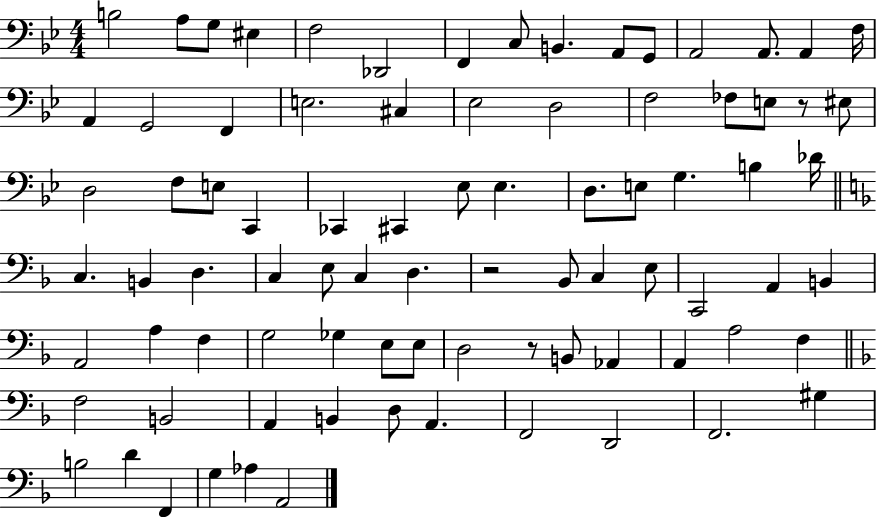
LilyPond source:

{
  \clef bass
  \numericTimeSignature
  \time 4/4
  \key bes \major
  b2 a8 g8 eis4 | f2 des,2 | f,4 c8 b,4. a,8 g,8 | a,2 a,8. a,4 f16 | \break a,4 g,2 f,4 | e2. cis4 | ees2 d2 | f2 fes8 e8 r8 eis8 | \break d2 f8 e8 c,4 | ces,4 cis,4 ees8 ees4. | d8. e8 g4. b4 des'16 | \bar "||" \break \key f \major c4. b,4 d4. | c4 e8 c4 d4. | r2 bes,8 c4 e8 | c,2 a,4 b,4 | \break a,2 a4 f4 | g2 ges4 e8 e8 | d2 r8 b,8 aes,4 | a,4 a2 f4 | \break \bar "||" \break \key f \major f2 b,2 | a,4 b,4 d8 a,4. | f,2 d,2 | f,2. gis4 | \break b2 d'4 f,4 | g4 aes4 a,2 | \bar "|."
}